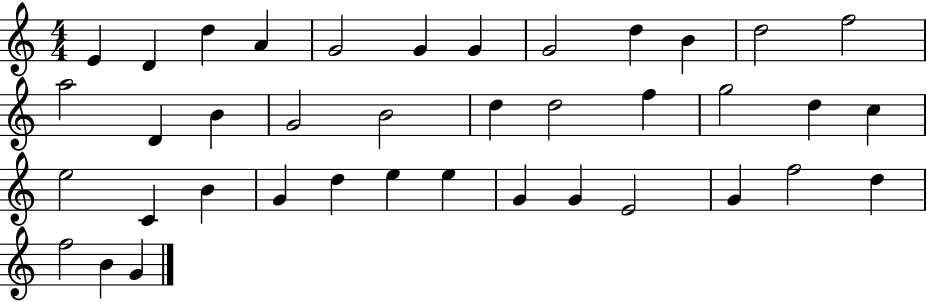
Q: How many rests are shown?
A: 0